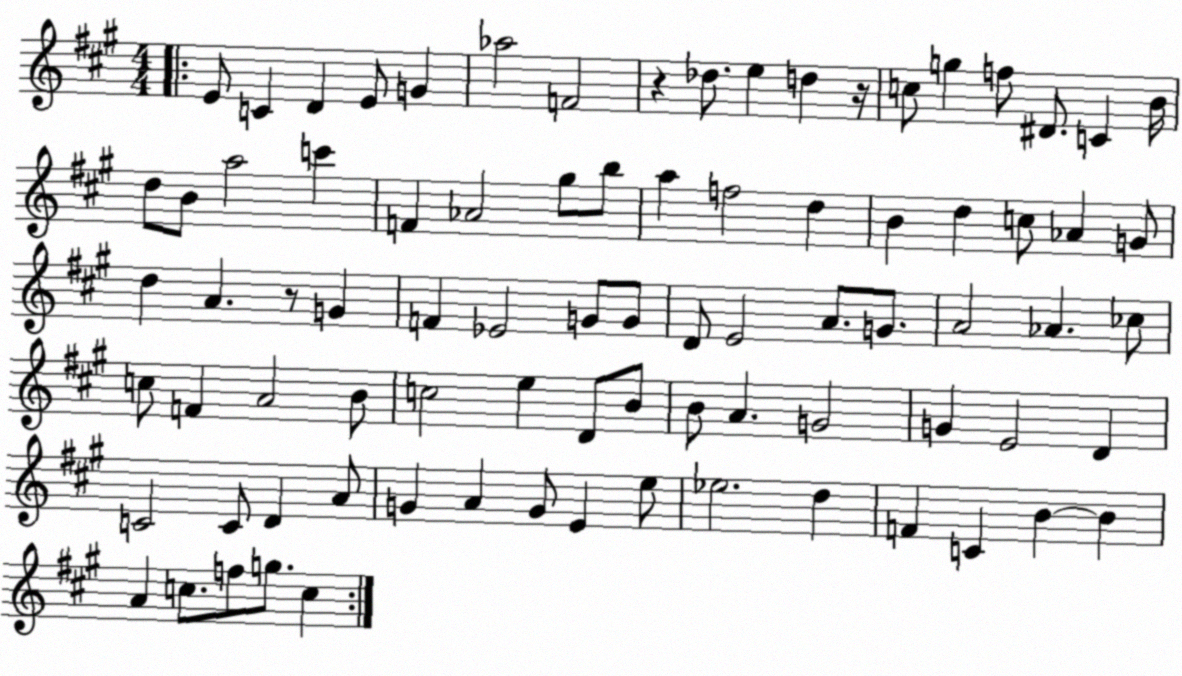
X:1
T:
M:4/4
L:1/8
K:A
|: E =C2 D2 E =G2 | _a4 =F4 | z2 _d3/2 e2 =d2 z/2 | =c =g2 =f ^D3/2 =C2 B/2 |
d B a4 =c'2 | =F2 _A4 g b | a2 =f4 d2 | B2 d2 =c _A2 =G |
d2 A3 z =G2 | =F2 _E4 =G =G | D E4 A3/2 =G3/2 | A4 _A3 _c |
=c =F2 A4 B | =c4 e2 D B | B A3 =G4 | =G2 E4 D2 |
=C4 =C D2 A | =G2 A2 =G E2 e | _e6 d2 | =F2 =C2 B2- B2 |
A2 =c3/2 =f =g3/2 =c2 :|